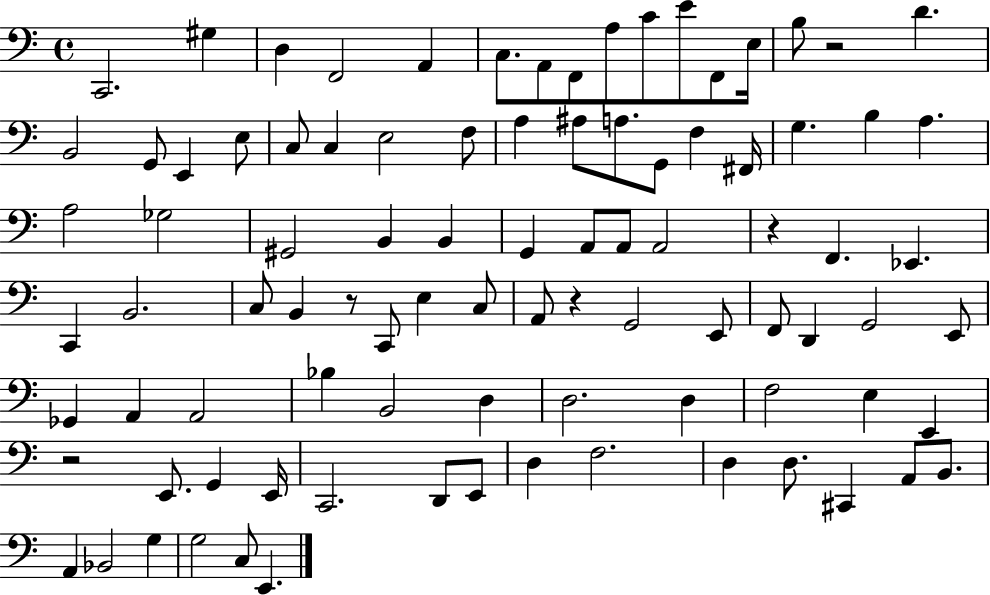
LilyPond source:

{
  \clef bass
  \time 4/4
  \defaultTimeSignature
  \key c \major
  c,2. gis4 | d4 f,2 a,4 | c8. a,8 f,8 a8 c'8 e'8 f,8 e16 | b8 r2 d'4. | \break b,2 g,8 e,4 e8 | c8 c4 e2 f8 | a4 ais8 a8. g,8 f4 fis,16 | g4. b4 a4. | \break a2 ges2 | gis,2 b,4 b,4 | g,4 a,8 a,8 a,2 | r4 f,4. ees,4. | \break c,4 b,2. | c8 b,4 r8 c,8 e4 c8 | a,8 r4 g,2 e,8 | f,8 d,4 g,2 e,8 | \break ges,4 a,4 a,2 | bes4 b,2 d4 | d2. d4 | f2 e4 e,4 | \break r2 e,8. g,4 e,16 | c,2. d,8 e,8 | d4 f2. | d4 d8. cis,4 a,8 b,8. | \break a,4 bes,2 g4 | g2 c8 e,4. | \bar "|."
}